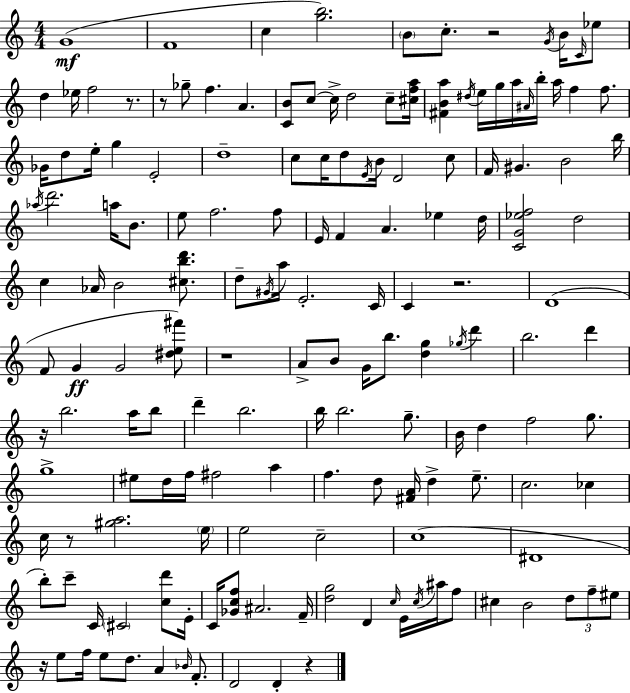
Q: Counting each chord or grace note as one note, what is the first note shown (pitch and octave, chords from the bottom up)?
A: G4